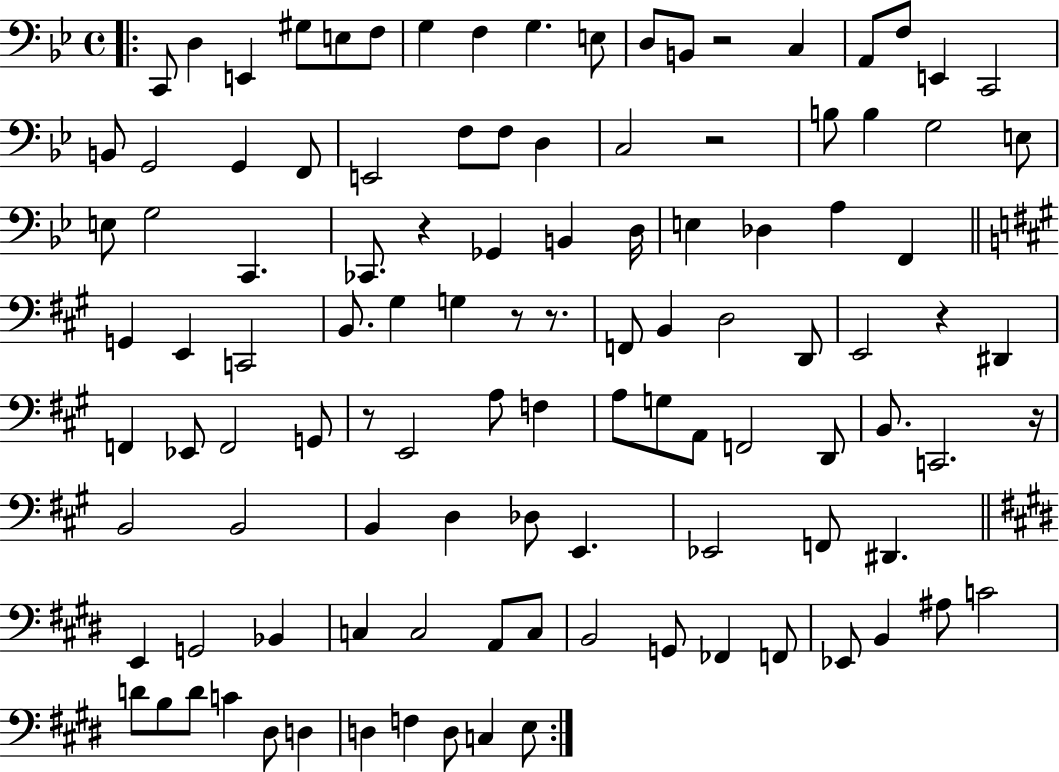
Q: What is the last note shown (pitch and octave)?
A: E3